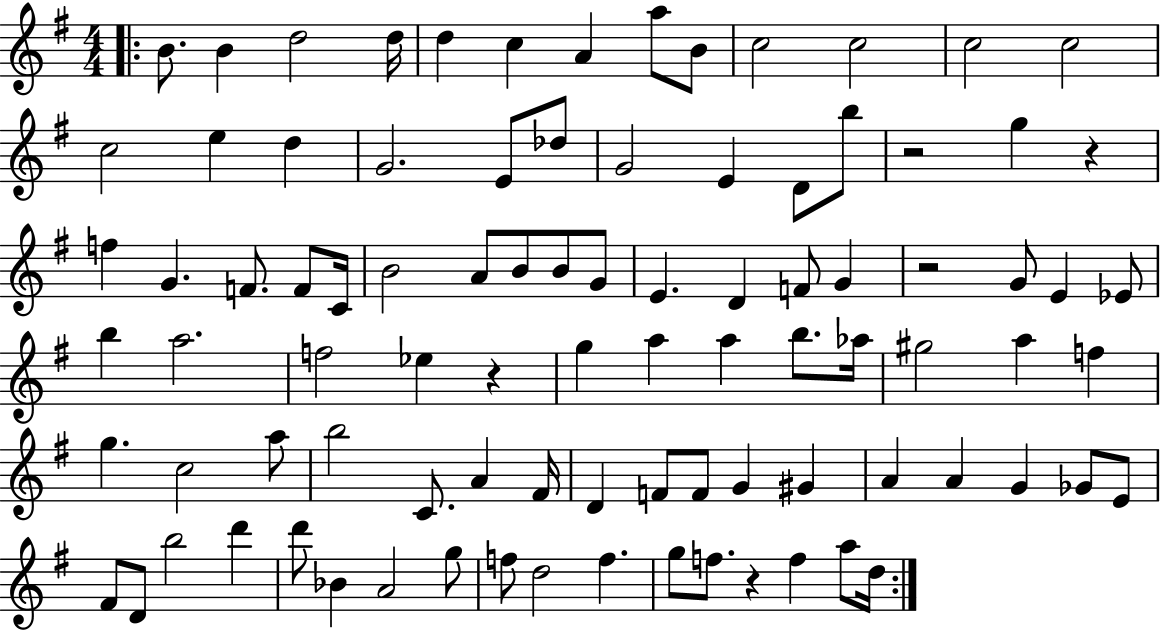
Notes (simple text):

B4/e. B4/q D5/h D5/s D5/q C5/q A4/q A5/e B4/e C5/h C5/h C5/h C5/h C5/h E5/q D5/q G4/h. E4/e Db5/e G4/h E4/q D4/e B5/e R/h G5/q R/q F5/q G4/q. F4/e. F4/e C4/s B4/h A4/e B4/e B4/e G4/e E4/q. D4/q F4/e G4/q R/h G4/e E4/q Eb4/e B5/q A5/h. F5/h Eb5/q R/q G5/q A5/q A5/q B5/e. Ab5/s G#5/h A5/q F5/q G5/q. C5/h A5/e B5/h C4/e. A4/q F#4/s D4/q F4/e F4/e G4/q G#4/q A4/q A4/q G4/q Gb4/e E4/e F#4/e D4/e B5/h D6/q D6/e Bb4/q A4/h G5/e F5/e D5/h F5/q. G5/e F5/e. R/q F5/q A5/e D5/s